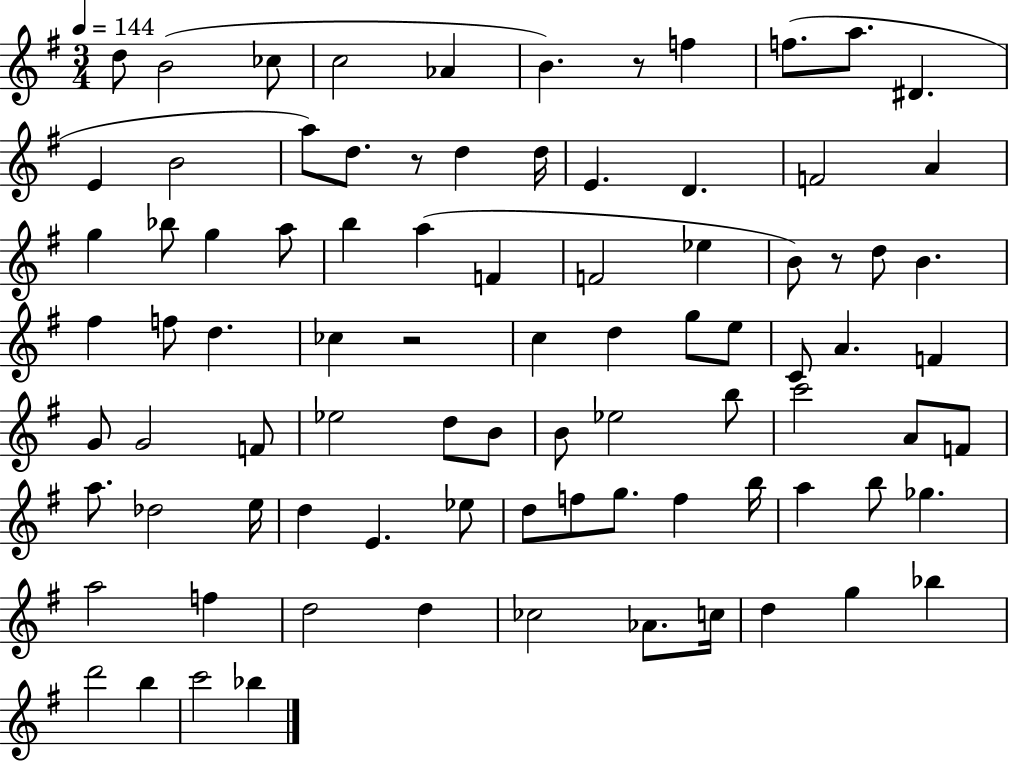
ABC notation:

X:1
T:
M:3/4
L:1/8
Q:1/4=144
K:G
d (B4 _c | c4 _A2 | B3) z =f2 | (=f3/2 a3/2 ^D3 |
E2 B4 | a) d3/2 z d2 d/2 | E3 D3 | =F4 A2 |
g2 _b g2 a | b2 (a2 =F2 | =F4 _e2 | B) z d B3 |
f2 =f d3 | _c2 z4 | c2 d2 g e | C A3 =F2 |
G G4 =F | _e4 d B | B _e4 b | c'4 A =F |
a3/2 _d4 e/2 | d2 E3 _e | d =f g3/2 =f2 b/2 | a2 b _g3 |
a4 =f2 | d4 d2 | _c4 _A3/2 =c/2 | d2 g2 _b2 |
d'4 b2 | c'4 _b2 |]